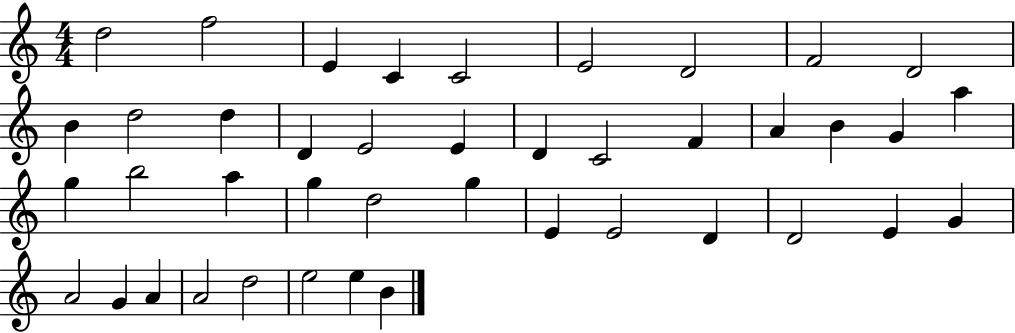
D5/h F5/h E4/q C4/q C4/h E4/h D4/h F4/h D4/h B4/q D5/h D5/q D4/q E4/h E4/q D4/q C4/h F4/q A4/q B4/q G4/q A5/q G5/q B5/h A5/q G5/q D5/h G5/q E4/q E4/h D4/q D4/h E4/q G4/q A4/h G4/q A4/q A4/h D5/h E5/h E5/q B4/q